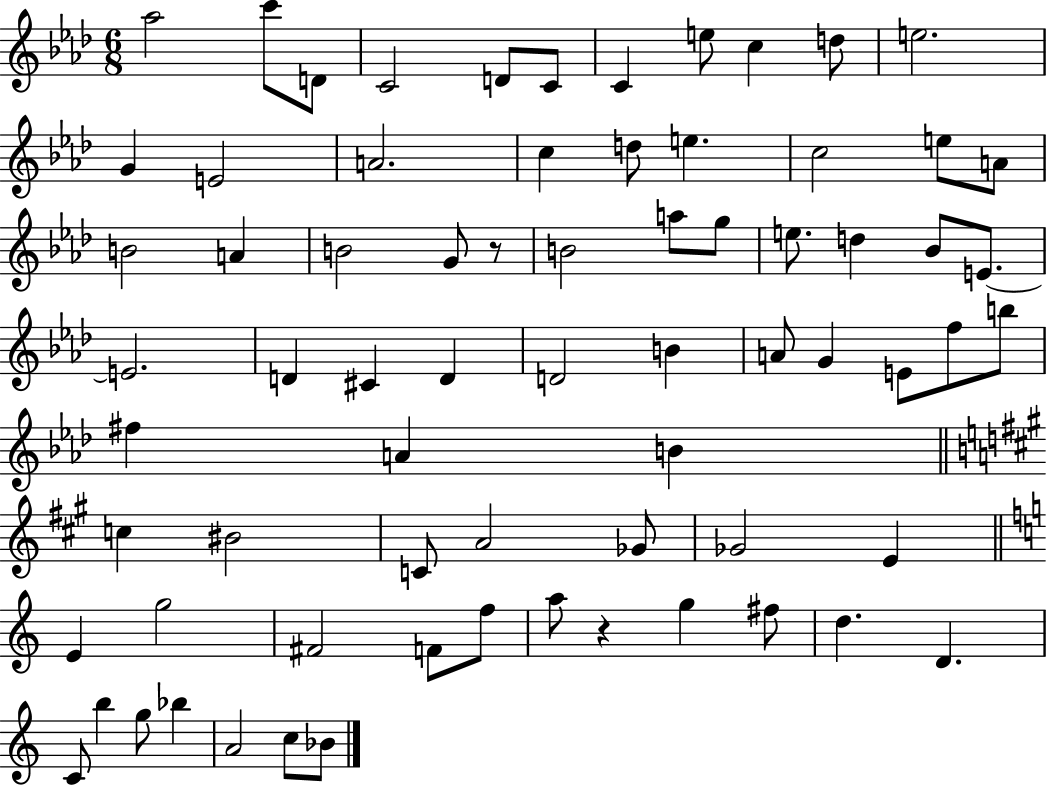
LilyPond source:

{
  \clef treble
  \numericTimeSignature
  \time 6/8
  \key aes \major
  aes''2 c'''8 d'8 | c'2 d'8 c'8 | c'4 e''8 c''4 d''8 | e''2. | \break g'4 e'2 | a'2. | c''4 d''8 e''4. | c''2 e''8 a'8 | \break b'2 a'4 | b'2 g'8 r8 | b'2 a''8 g''8 | e''8. d''4 bes'8 e'8.~ | \break e'2. | d'4 cis'4 d'4 | d'2 b'4 | a'8 g'4 e'8 f''8 b''8 | \break fis''4 a'4 b'4 | \bar "||" \break \key a \major c''4 bis'2 | c'8 a'2 ges'8 | ges'2 e'4 | \bar "||" \break \key c \major e'4 g''2 | fis'2 f'8 f''8 | a''8 r4 g''4 fis''8 | d''4. d'4. | \break c'8 b''4 g''8 bes''4 | a'2 c''8 bes'8 | \bar "|."
}